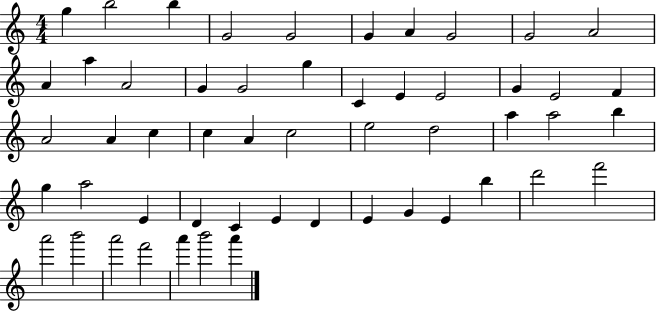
X:1
T:
M:4/4
L:1/8
K:C
g2 b4 b2 | G4 G4 | G2 A2 G4 | G4 A4 |
A2 a2 A4 | G2 G4 g2 | C2 E2 E4 | G2 E4 F2 |
A4 A2 c2 | c2 A2 c4 | e4 d4 | a2 a4 b2 |
g2 a4 E2 | D2 C2 E2 D2 | E2 G2 E2 b2 | d'4 f'4 |
a'4 b'4 | a'4 f'4 | a'2 b'4 a'2 |]